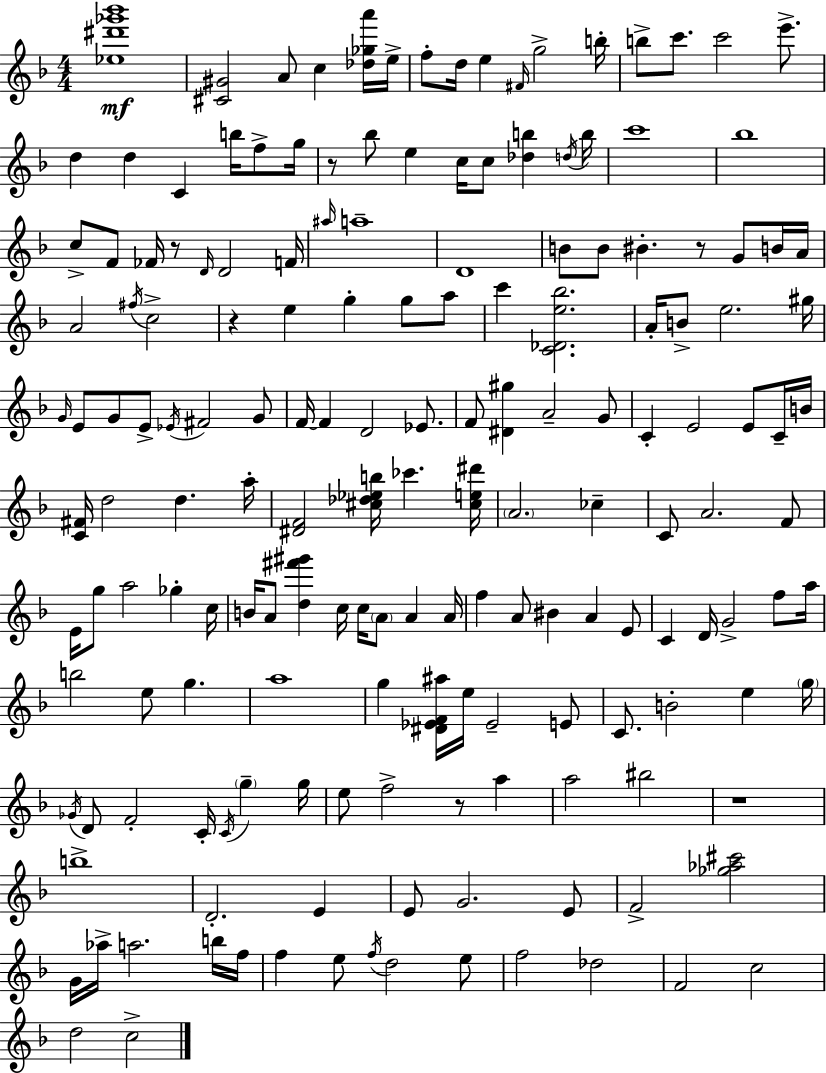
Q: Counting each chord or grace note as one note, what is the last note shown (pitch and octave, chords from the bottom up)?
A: C5